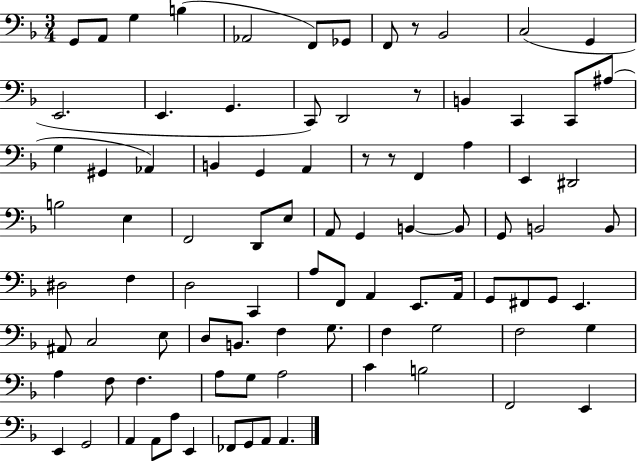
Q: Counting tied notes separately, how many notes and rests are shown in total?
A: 90